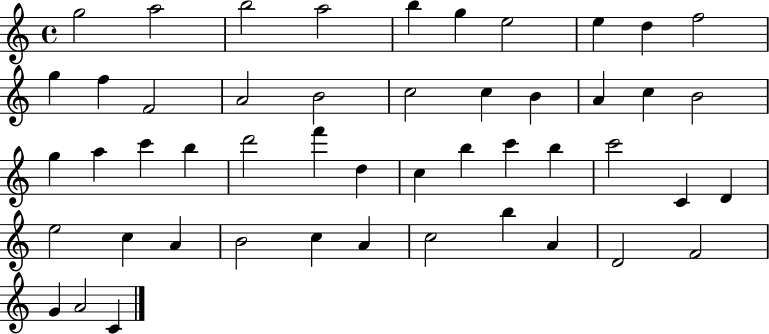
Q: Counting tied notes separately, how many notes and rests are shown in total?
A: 49